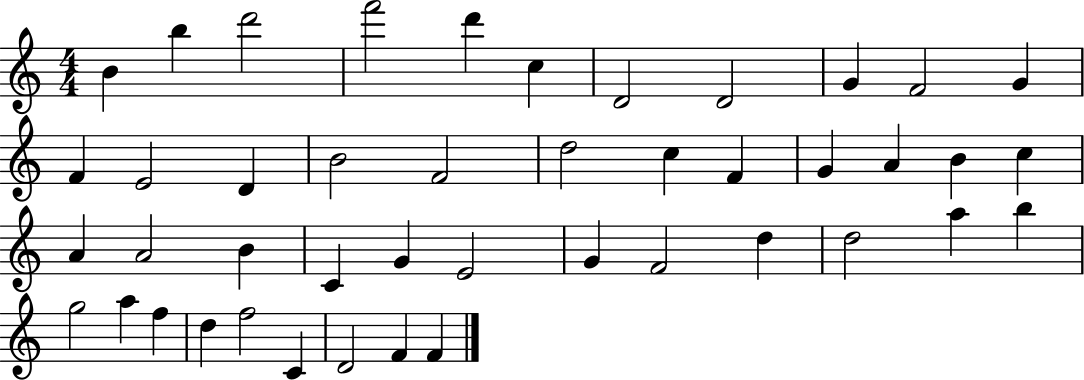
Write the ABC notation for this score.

X:1
T:
M:4/4
L:1/8
K:C
B2 b2 d'4 | f'4 d'2 c2 | D4 D4 | G2 F4 G2 |
F2 E4 D2 | B4 F4 | d4 c2 F2 | G2 A2 B2 c2 |
A2 A4 B2 | C2 G2 E4 | G2 F4 d2 | d4 a2 b2 |
g4 a2 f2 | d2 f4 C2 | D4 F2 F2 |]